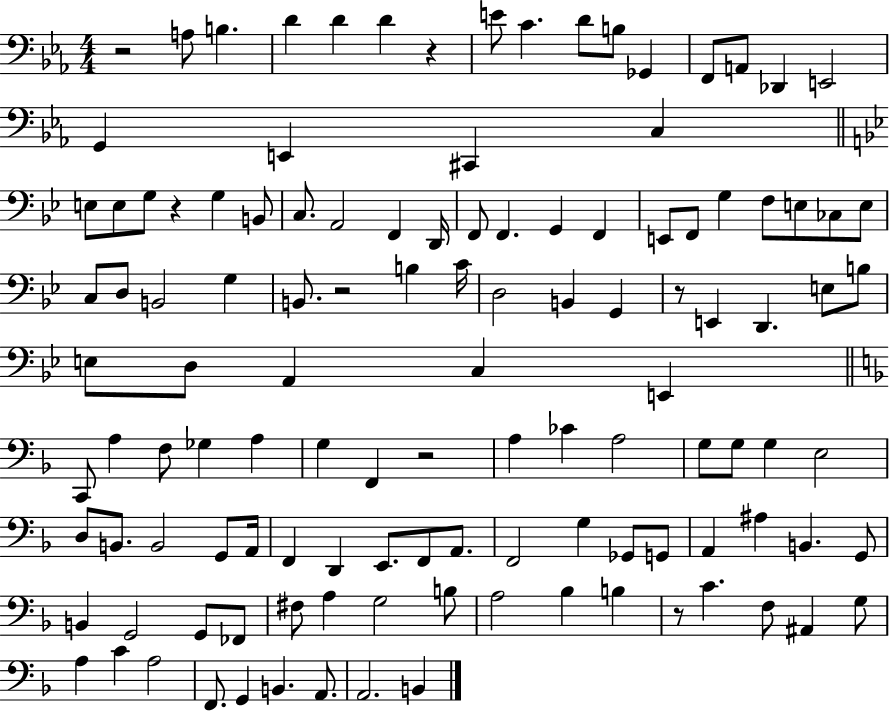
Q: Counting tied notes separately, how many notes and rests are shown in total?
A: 120